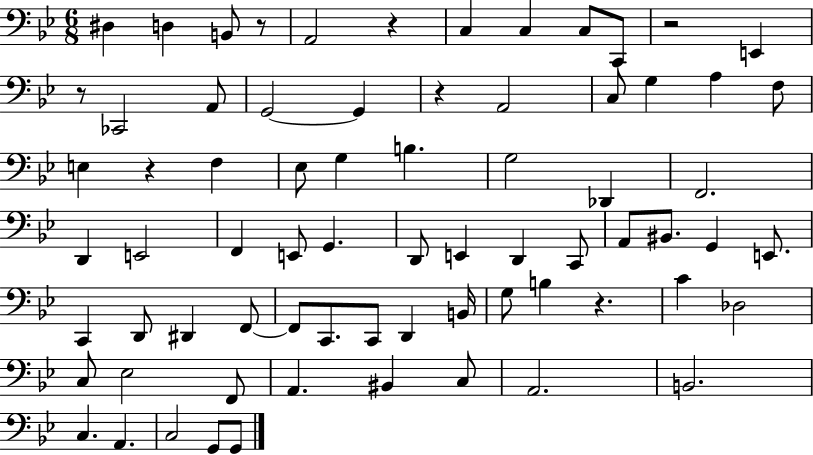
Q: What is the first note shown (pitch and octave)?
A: D#3